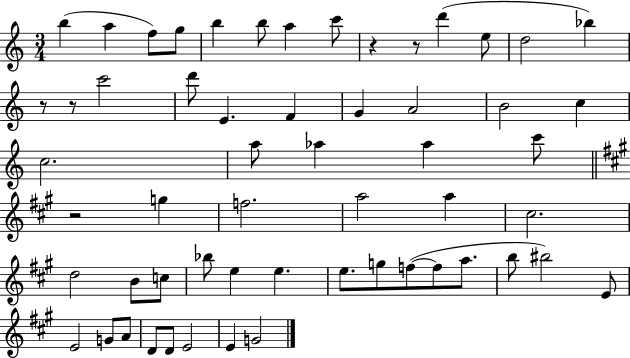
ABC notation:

X:1
T:
M:3/4
L:1/8
K:C
(b2 a2 f) g | b2 b a2 c' | z2 z (d'2 e | d4 _b2) |
z z c'4 | d' E3 F2 | G2 A4 | B4 c2 |
c6 | a _a2 _a2 c' ||
K:A
z4 =g2 | =f6 | a4 a2 | c6 |
d4 B =c | _b e2 e3 | e3/2 =g (=f- =f a3/2 | b ^b4) E |
E4 =G A | D D E4 | E2 =G4 |]